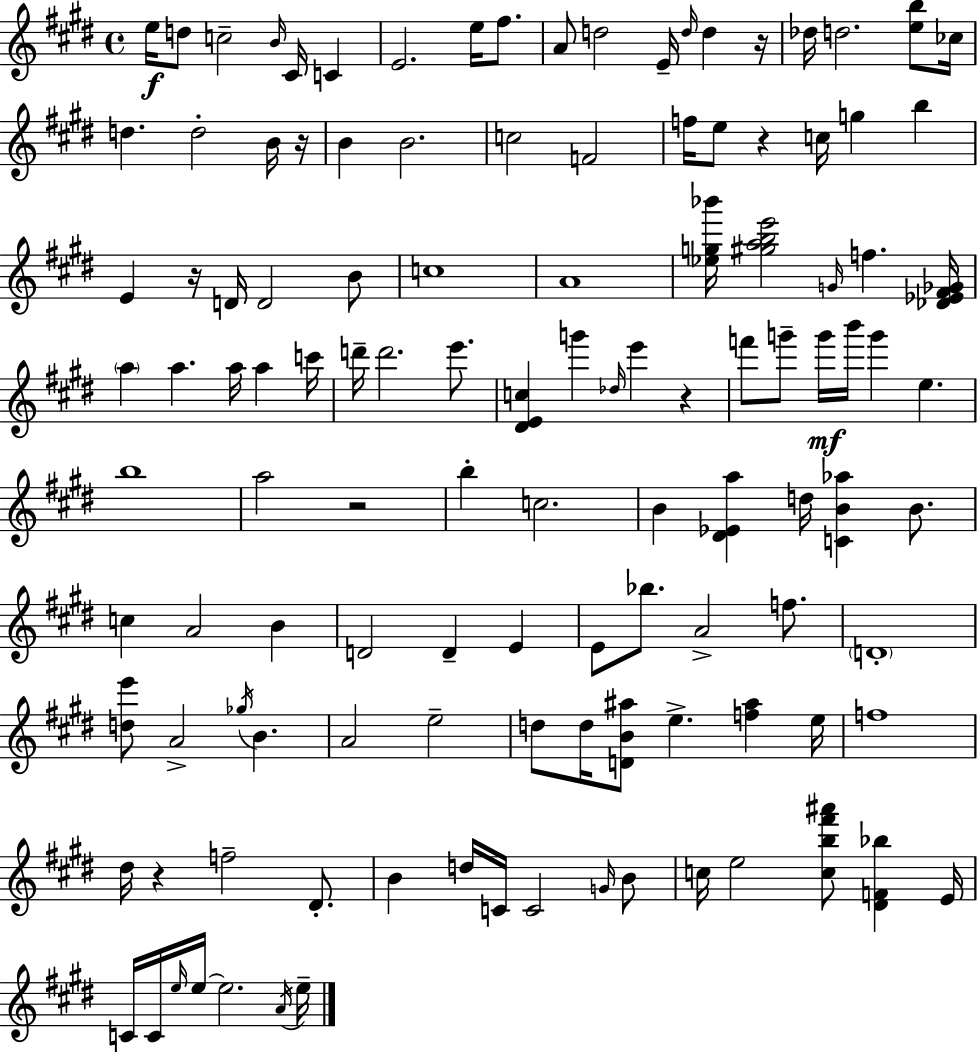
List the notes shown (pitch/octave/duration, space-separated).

E5/s D5/e C5/h {B4/s} C#4/s C4/q E4/h. E5/s F#5/e. A4/e D5/h E4/s {D5/s} D5/q R/s Db5/s D5/h. [E5,B5]/e Cb5/s D5/q. D5/h B4/s R/s B4/q B4/h. C5/h F4/h F5/s E5/e R/q C5/s G5/q B5/q E4/q R/s D4/s D4/h B4/e C5/w A4/w [Eb5,G5,Bb6]/s [G#5,A5,B5,E6]/h {G4/s} F5/q. [Db4,Eb4,F#4,Gb4]/s A5/q A5/q. A5/s A5/q C6/s D6/s D6/h. E6/e. [D#4,E4,C5]/q G6/q {Db5/s} E6/q R/q F6/e G6/e G6/s B6/s G6/q E5/q. B5/w A5/h R/h B5/q C5/h. B4/q [D#4,Eb4,A5]/q D5/s [C4,B4,Ab5]/q B4/e. C5/q A4/h B4/q D4/h D4/q E4/q E4/e Bb5/e. A4/h F5/e. D4/w [D5,E6]/e A4/h {Gb5/s} B4/q. A4/h E5/h D5/e D5/s [D4,B4,A#5]/e E5/q. [F5,A#5]/q E5/s F5/w D#5/s R/q F5/h D#4/e. B4/q D5/s C4/s C4/h {G4/s} B4/e C5/s E5/h [C5,B5,F#6,A#6]/e [D#4,F4,Bb5]/q E4/s C4/s C4/s {E5/s} E5/s E5/h. {A4/s} E5/s